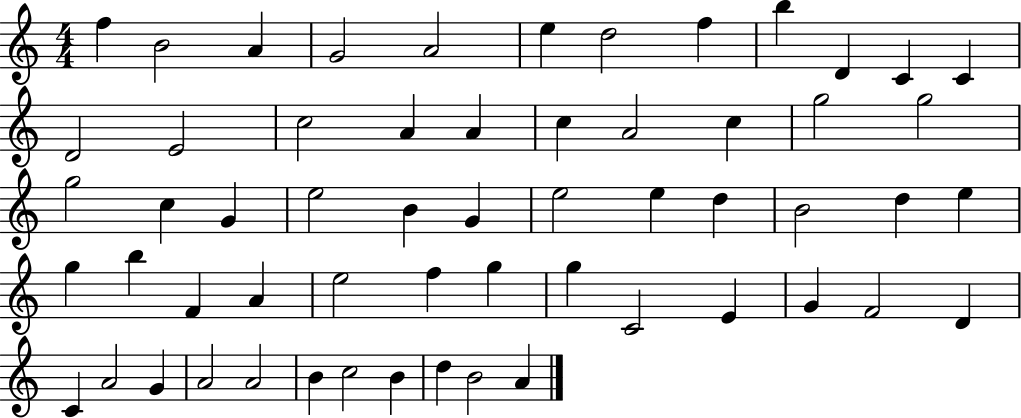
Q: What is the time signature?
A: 4/4